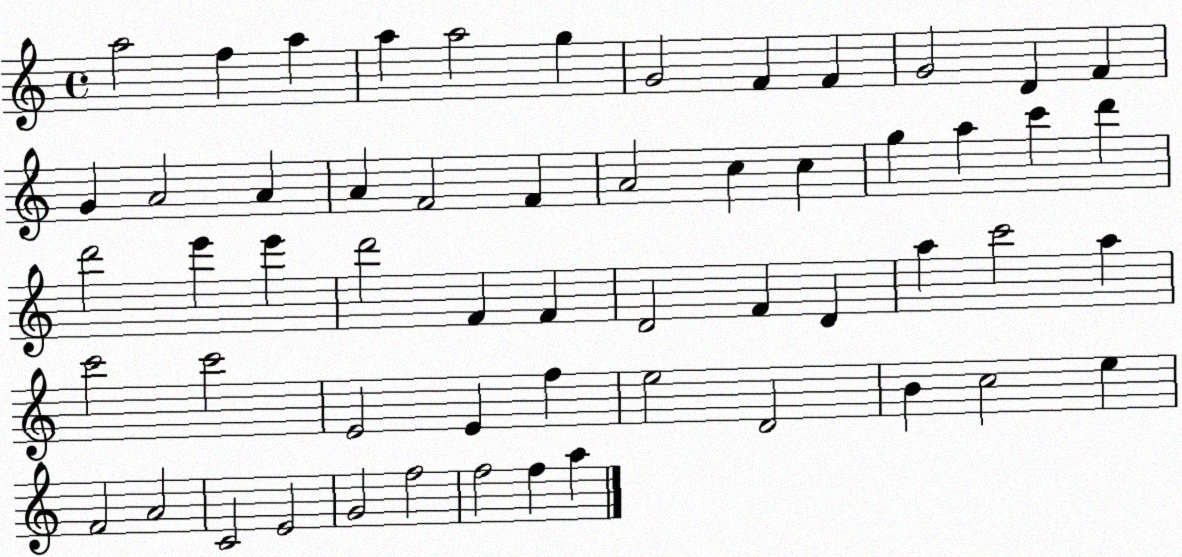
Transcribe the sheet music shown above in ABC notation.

X:1
T:
M:C
L:1/8
K:C
a4 f2 a2 | a2 a4 g2 | G4 F2 F2 | G4 D2 F2 |
G2 A4 A2 | A2 F4 F2 | A4 c2 c2 | g2 a2 c'2 d'2 |
d'4 e'2 e'2 | d'4 F2 F2 | D4 F2 D2 | a2 c'4 a2 |
c'4 c'4 | E4 E2 f2 | e4 D4 | B2 c4 e2 |
F4 A4 | C4 E4 | G4 f4 | f4 f2 a2 |]